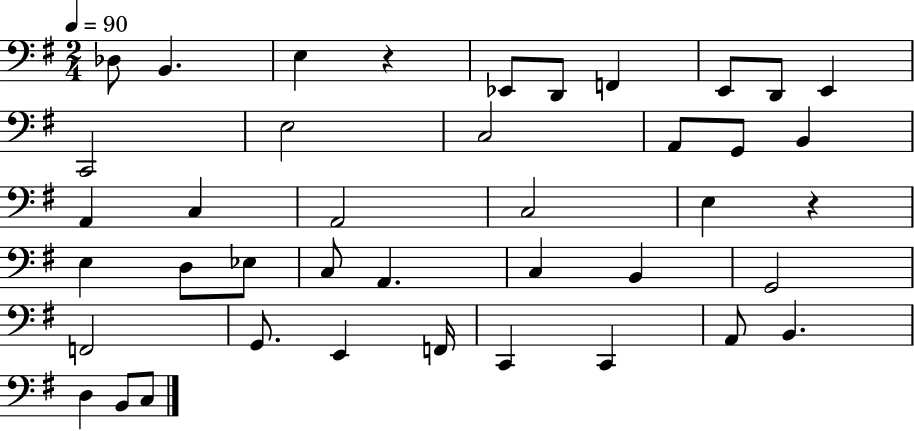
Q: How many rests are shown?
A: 2